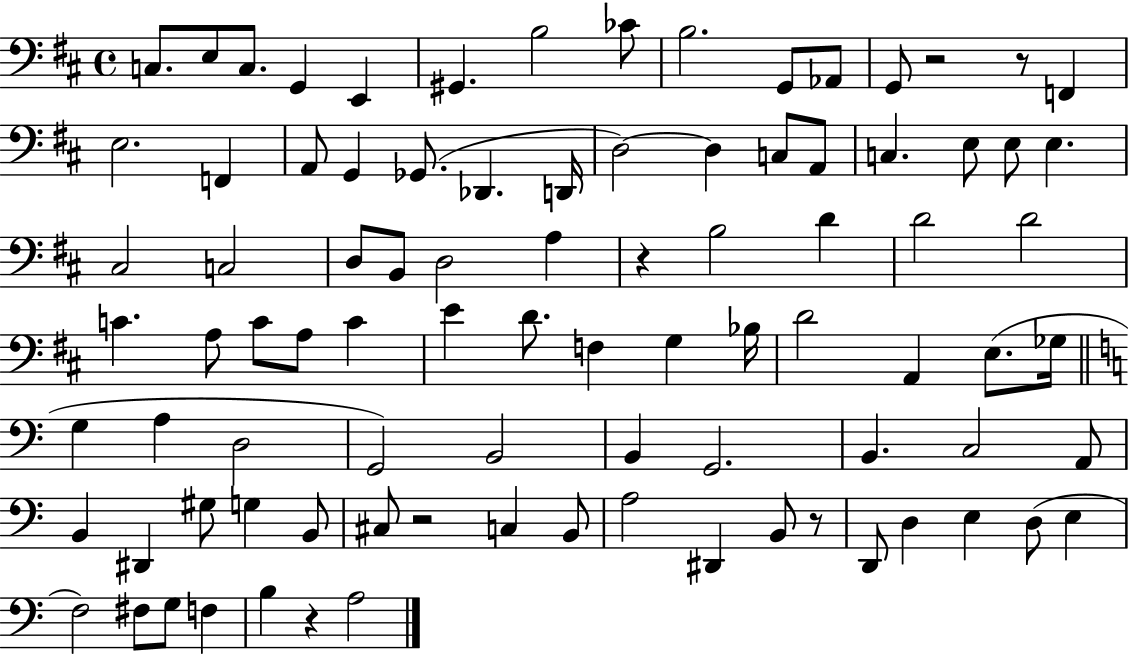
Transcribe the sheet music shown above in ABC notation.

X:1
T:
M:C
L:1/8
K:D clef=bass
=C,3/2 E, =C,3/2 G,,2 E,,2 | ^G,,3 B,4 _C | B,6 G,, _A,, | G,, z4 z =F,,2 |
E,6 =F,,2 | A,, G,,2 (_G,,3/2 _D,,3 =D,,/2 | D,4-) D,2 =C, A,, | =C,3 E, E, E,3 |
C,4 =C,4 | D, B,, D,4 A,2 | z2 B,4 D2 | D4 D4 |
=C3 A, =C A, =C2 | E2 D3/2 =F,2 G,2 _B,/2 | D4 A,,2 (E,3/2 _G,/2 ||
K:Am clef=bass
G,2 A,2 D,4 | G,,4) B,,4 | B,,2 G,,6 | B,,3 C,4 A,, |
B,,2 ^D,,2 ^G, =G,2 B,, | ^C, z4 =C,2 B,, | A,4 ^D,,2 B,, z | D,, D,2 E,2 (D, E,2 |
F,4) ^F, G, =F,2 | B,2 z2 A,4 |]